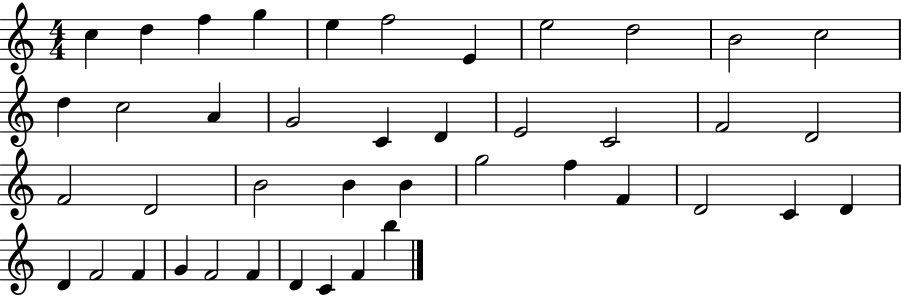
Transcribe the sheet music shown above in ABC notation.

X:1
T:
M:4/4
L:1/8
K:C
c2 d2 f2 g2 | e2 f4 E2 | e4 d4 | B4 c4 |
d2 c4 A2 | G4 C2 D2 | E4 C4 | F4 D4 |
F4 D4 | B4 B2 B2 | g4 f2 F2 | D4 C2 D2 |
D2 F4 F2 | G2 F4 F2 | D2 C2 F2 b2 |]